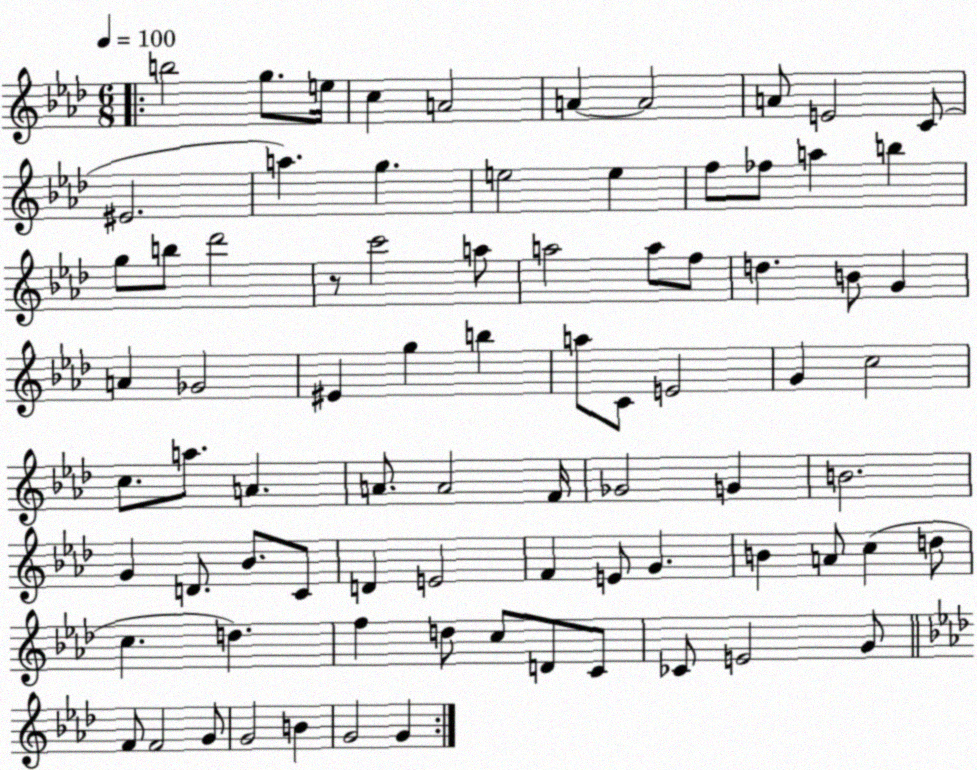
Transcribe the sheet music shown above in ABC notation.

X:1
T:
M:6/8
L:1/8
Q:1/4=100
K:Ab
|: =b4 g3/2 =e/2 | c2 =A4 | =A2- =A4 | =A =E4 (C |
^E6 | =a3) g3 | =e4 =e2 | f _f =a2 =b2 |
g =b d'4 | z c'4 =a | =a4 =a f | =d3 =B G2 |
=A2 _G4 | ^E2 g2 =b2 | =a C =E4 | G2 c4 |
c3/2 =a3/2 =A3 | =A3/2 =A4 F/2 | _G4 =G2 | =B6 |
G2 =D3/2 B3/2 C | =D2 =E4 | F2 =E G3 | =B2 =A (c2 =d |
c3 =d3) | f2 =d c =D C | _C =E4 G ||
K:Ab
F F4 G | G4 =B2 | G4 G2 :|